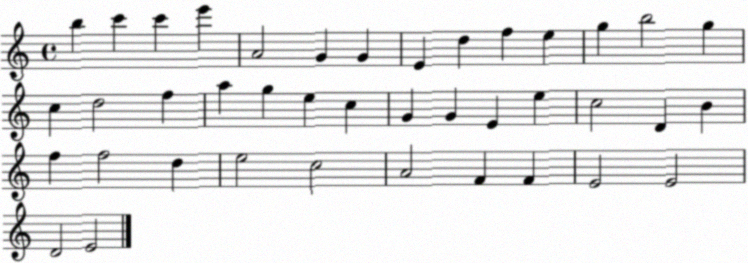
X:1
T:
M:C
L:1/8
K:C
b2 c'2 c'2 e'2 | A4 G2 G2 | E2 d2 f2 e2 | g2 b4 g2 |
c2 d4 f2 | a2 g2 e2 c2 | G2 G2 E2 e2 | c4 D2 B2 |
f2 f4 d2 | e4 c4 | A4 F2 F2 | E4 E4 |
D4 E4 |]